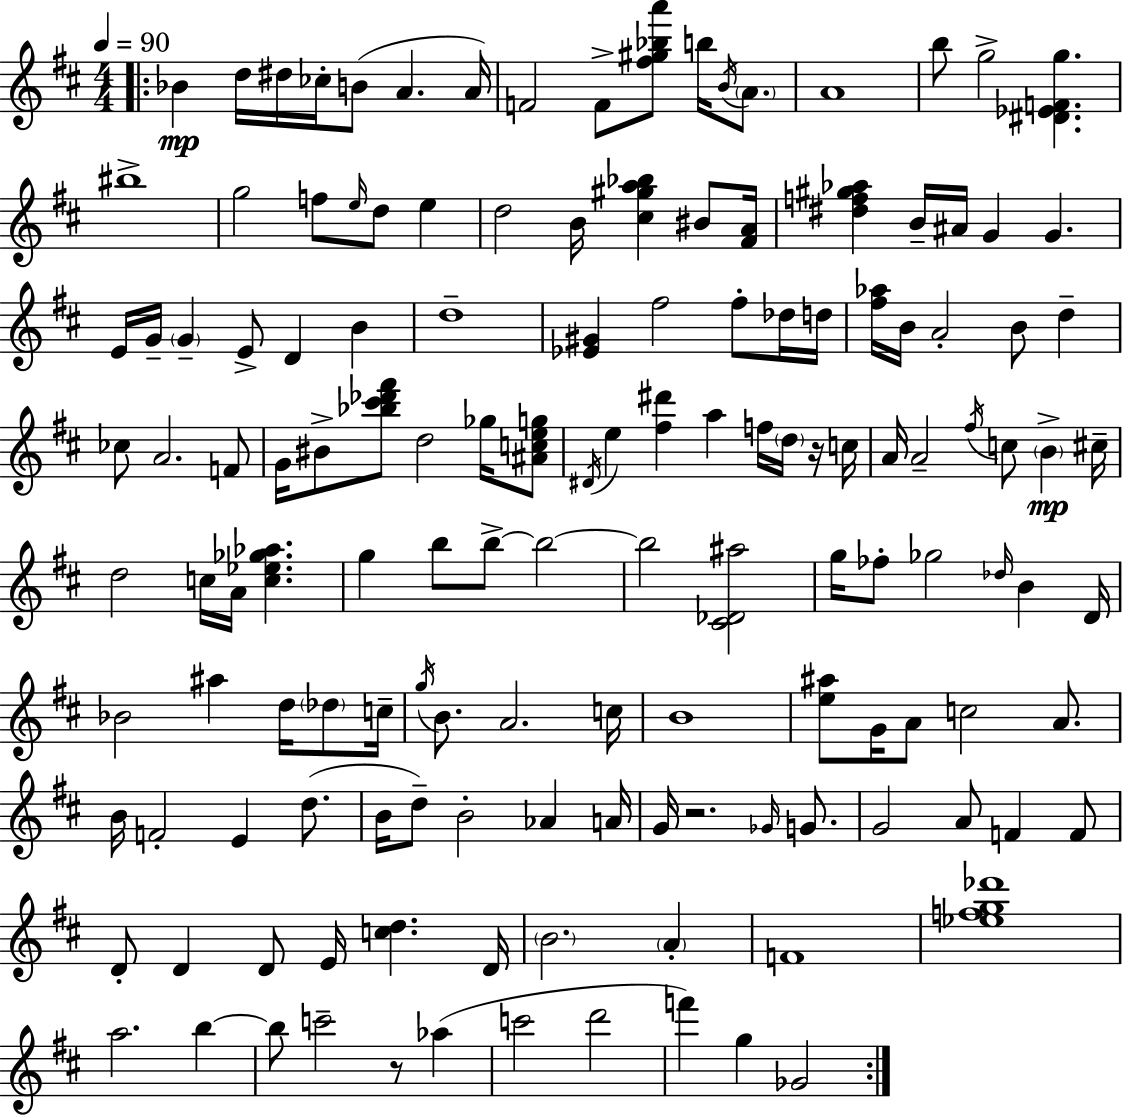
{
  \clef treble
  \numericTimeSignature
  \time 4/4
  \key d \major
  \tempo 4 = 90
  \repeat volta 2 { \bar ".|:" bes'4\mp d''16 dis''16 ces''16-. b'8( a'4. a'16) | f'2 f'8-> <fis'' gis'' bes'' a'''>8 b''16 \acciaccatura { b'16 } \parenthesize a'8. | a'1 | b''8 g''2-> <dis' ees' f' g''>4. | \break bis''1-> | g''2 f''8 \grace { e''16 } d''8 e''4 | d''2 b'16 <cis'' gis'' a'' bes''>4 bis'8 <fis' a'>16 | <dis'' f'' gis'' aes''>4 b'16-- ais'16 g'4 g'4. | \break e'16 g'16-- \parenthesize g'4-- e'8-> d'4 b'4 | d''1-- | <ees' gis'>4 fis''2 fis''8-. des''16 d''16 | <fis'' aes''>16 b'16 a'2-. b'8 d''4-- | \break ces''8 a'2. f'8 | g'16 bis'8-> <bes'' cis''' des''' fis'''>8 d''2 ges''16 <ais' c'' e'' g''>8 | \acciaccatura { dis'16 } e''4 <fis'' dis'''>4 a''4 f''16 \parenthesize d''16 r16 c''16 | a'16 a'2-- \acciaccatura { fis''16 } c''8 \parenthesize b'4->\mp cis''16-- | \break d''2 c''16 a'16 <c'' ees'' ges'' aes''>4. | g''4 b''8 b''8->~ b''2~ | b''2 <cis' des' ais''>2 | g''16 fes''8-. ges''2 \grace { des''16 } b'4 d'16 | \break bes'2 ais''4 d''16 \parenthesize des''8 c''16-- | \acciaccatura { g''16 } b'8. a'2. c''16 | b'1 | <e'' ais''>8 g'16 a'8 c''2 a'8. | \break b'16 f'2-. e'4 d''8.( | b'16 d''8--) b'2-. aes'4 a'16 | g'16 r2. \grace { ges'16 } g'8. | g'2 a'8 f'4 f'8 | \break d'8-. d'4 d'8 e'16 <c'' d''>4. d'16 | \parenthesize b'2. \parenthesize a'4-. | f'1 | <ees'' f'' g'' des'''>1 | \break a''2. b''4~ | b''8 c'''2-- r8 aes''4( | c'''2 d'''2 | f'''4) g''4 ges'2 | \break }
}